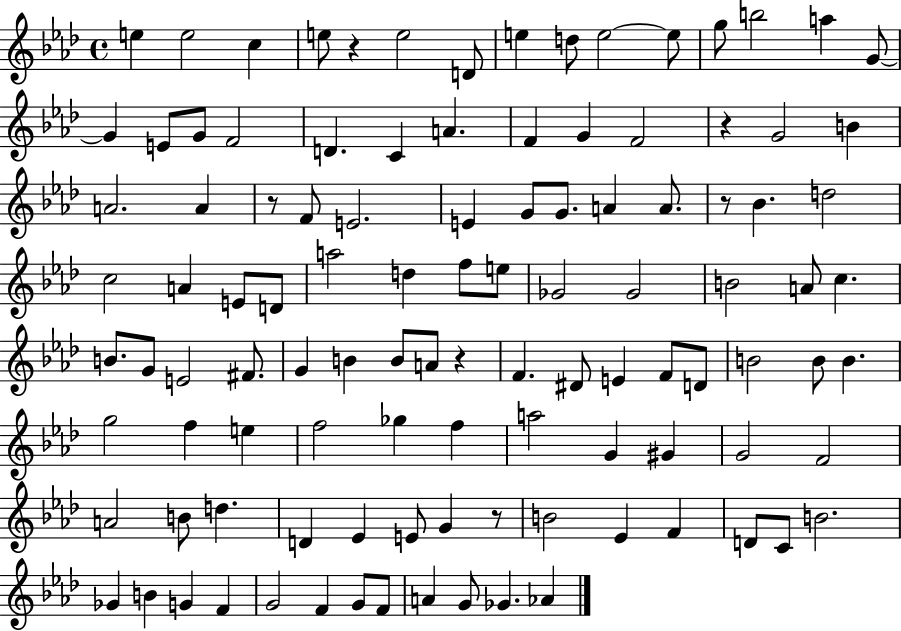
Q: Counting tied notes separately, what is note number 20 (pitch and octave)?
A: C4